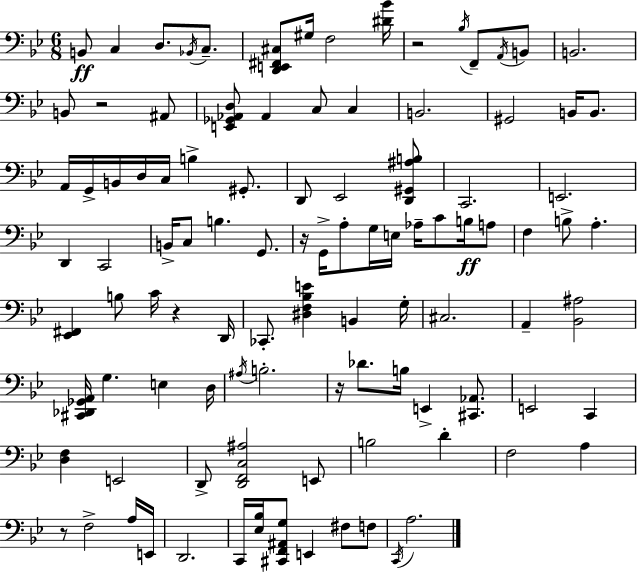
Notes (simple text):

B2/e C3/q D3/e. {Bb2/s} C3/e. [D2,E2,F#2,C#3]/e G#3/s F3/h [D#4,Bb4]/s R/h {Bb3/s} F2/e {A2/s} B2/e B2/h. B2/e R/h A#2/e [E2,Gb2,Ab2,D3]/e Ab2/q C3/e C3/q B2/h. G#2/h B2/s B2/e. A2/s G2/s B2/s D3/s C3/s B3/q G#2/e. D2/e Eb2/h [D2,G#2,A#3,B3]/e C2/h. E2/h. D2/q C2/h B2/s C3/e B3/q. G2/e. R/s G2/s A3/e G3/s E3/s Ab3/s C4/e B3/s A3/e F3/q B3/e A3/q. [Eb2,F#2]/q B3/e C4/s R/q D2/s Cb2/e. [D#3,F3,Bb3,E4]/q B2/q G3/s C#3/h. A2/q [Bb2,A#3]/h [C#2,Db2,Gb2,A2]/s G3/q. E3/q D3/s {A#3/s} B3/h. R/s Db4/e. B3/s E2/q [C#2,Ab2]/e. E2/h C2/q [D3,F3]/q E2/h D2/e [D2,F2,C3,A#3]/h E2/e B3/h D4/q F3/h A3/q R/e F3/h A3/s E2/s D2/h. C2/s [Eb3,Bb3]/s [C#2,F2,A#2,G3]/e E2/q F#3/e F3/e {C2/s} A3/h.